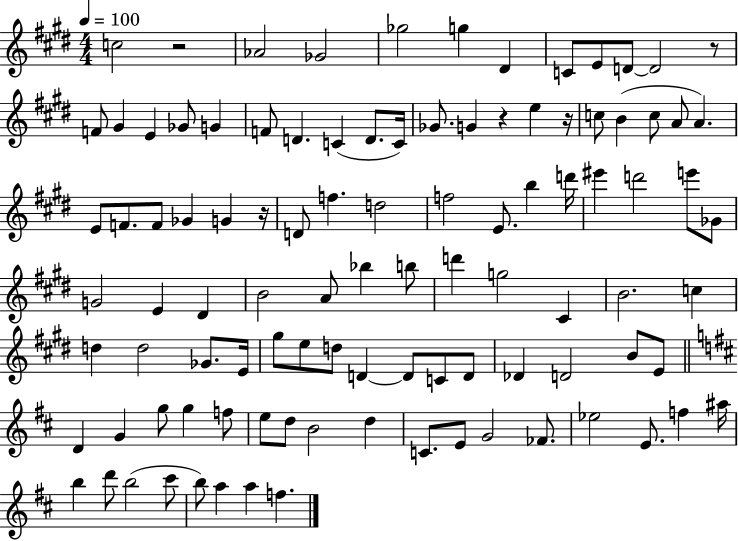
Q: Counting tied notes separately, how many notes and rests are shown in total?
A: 101